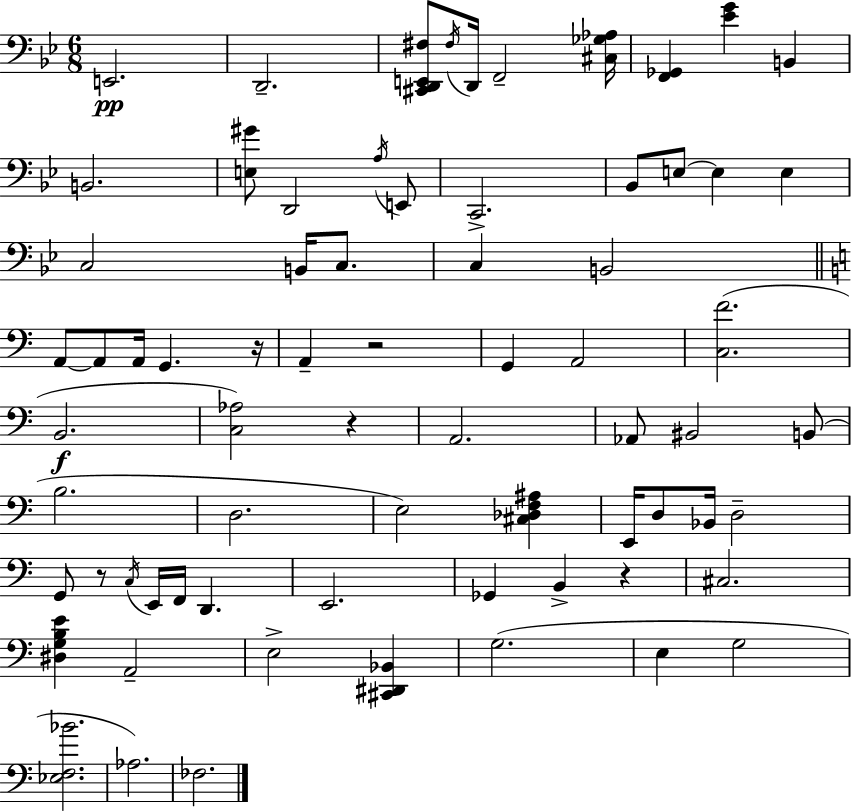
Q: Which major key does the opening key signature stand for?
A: Bb major